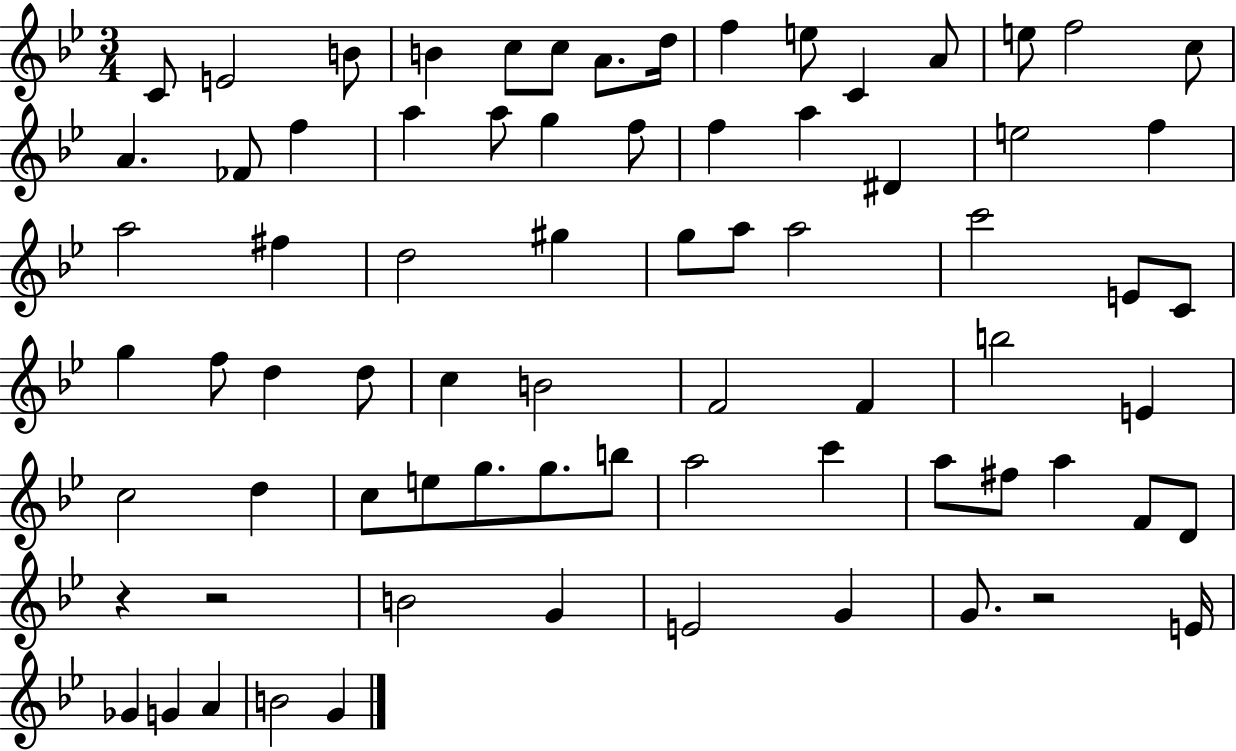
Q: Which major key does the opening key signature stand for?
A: Bb major